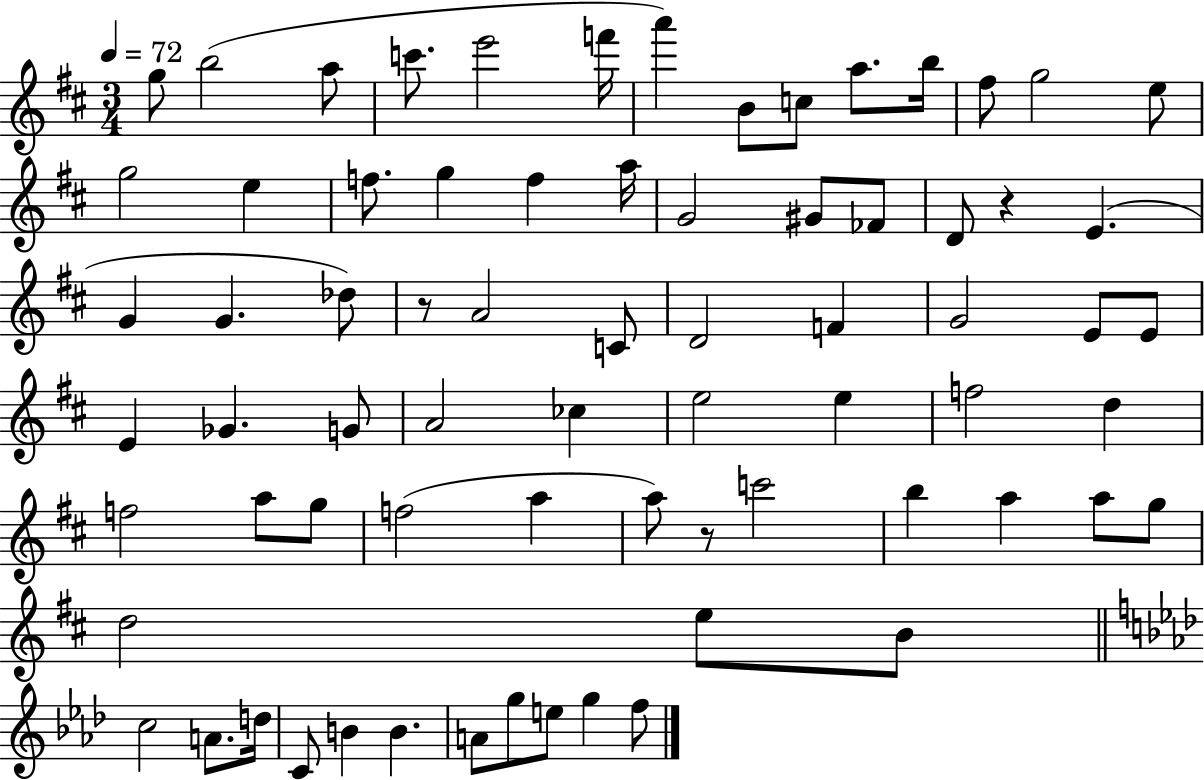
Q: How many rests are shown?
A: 3